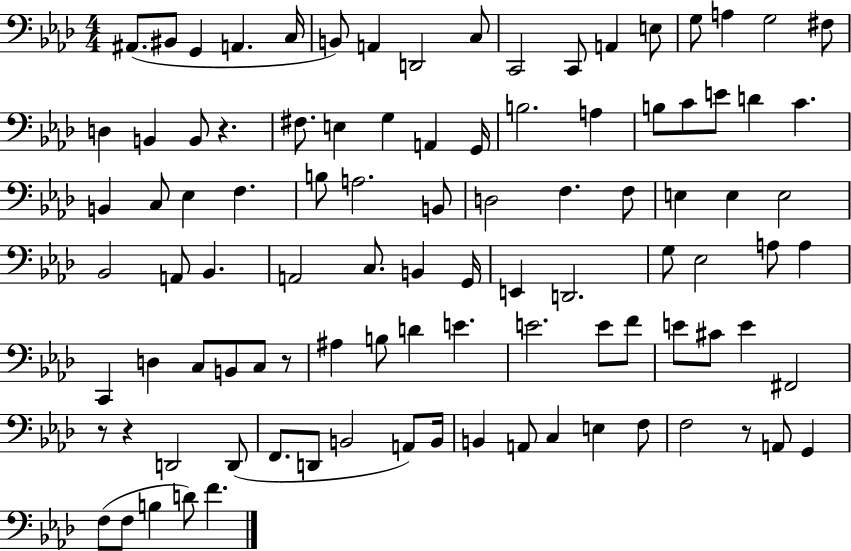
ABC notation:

X:1
T:
M:4/4
L:1/8
K:Ab clef=bass
(^A,,3/2 ^B,, G,,2 =A,,3 C,/2 | =B,,) =A,,2 =D,,4 C, | C,,4 C,, =A,,2 =E, | G, =A,2 G,4 ^F, |
=D,2 =B,,2 =B,, z3 | ^F,3/2 =E,2 G,2 =A,,2 G,,/2 | =B,6 =A,2 | =B, C =E =D2 C3 |
=B,,2 C, E,2 F,3 | =B, =A,6 =B,, | =D,4 F,3 F, | =E,2 =E,2 =E,4 |
B,,4 =A,, B,,3 | =A,,4 C,3/2 =B,,2 G,,/2 | =E,,2 =D,,6 | G, E,4 =A, =A,2 |
C,,2 =D,2 C, =B,, C, z | ^A,2 =B, =D2 =E3 | =E6 =E F | =E ^C =E2 ^F,,4 |
z z2 =D,,4 (=D,, | F,,3/2 =D,, =B,,4 =A,,) =B,,/2 | =B,,2 =A,, C,2 =E,2 F, | F,4 z =A,, G,,2 |
(F, F, =B,2 =D) F3 |]